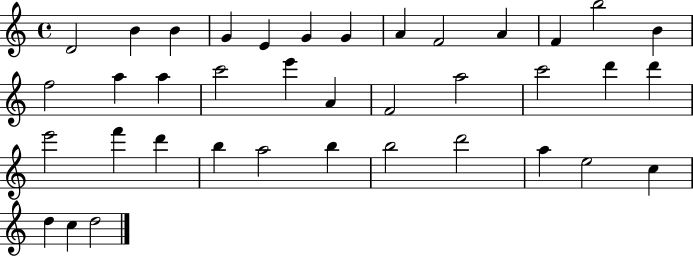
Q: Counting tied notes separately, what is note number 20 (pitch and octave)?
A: F4